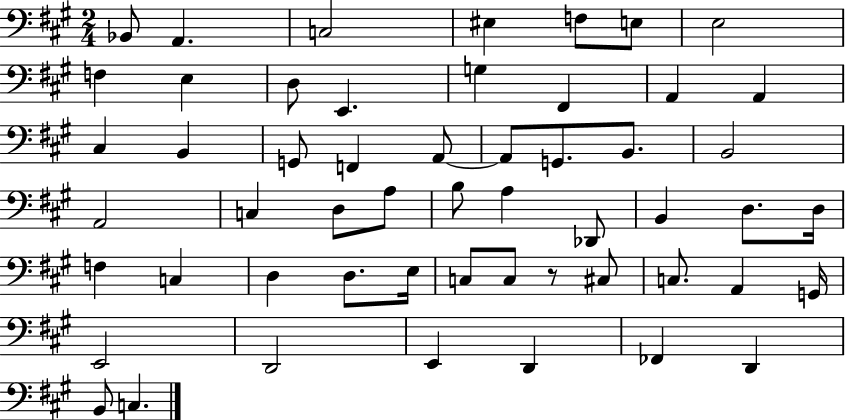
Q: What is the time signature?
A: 2/4